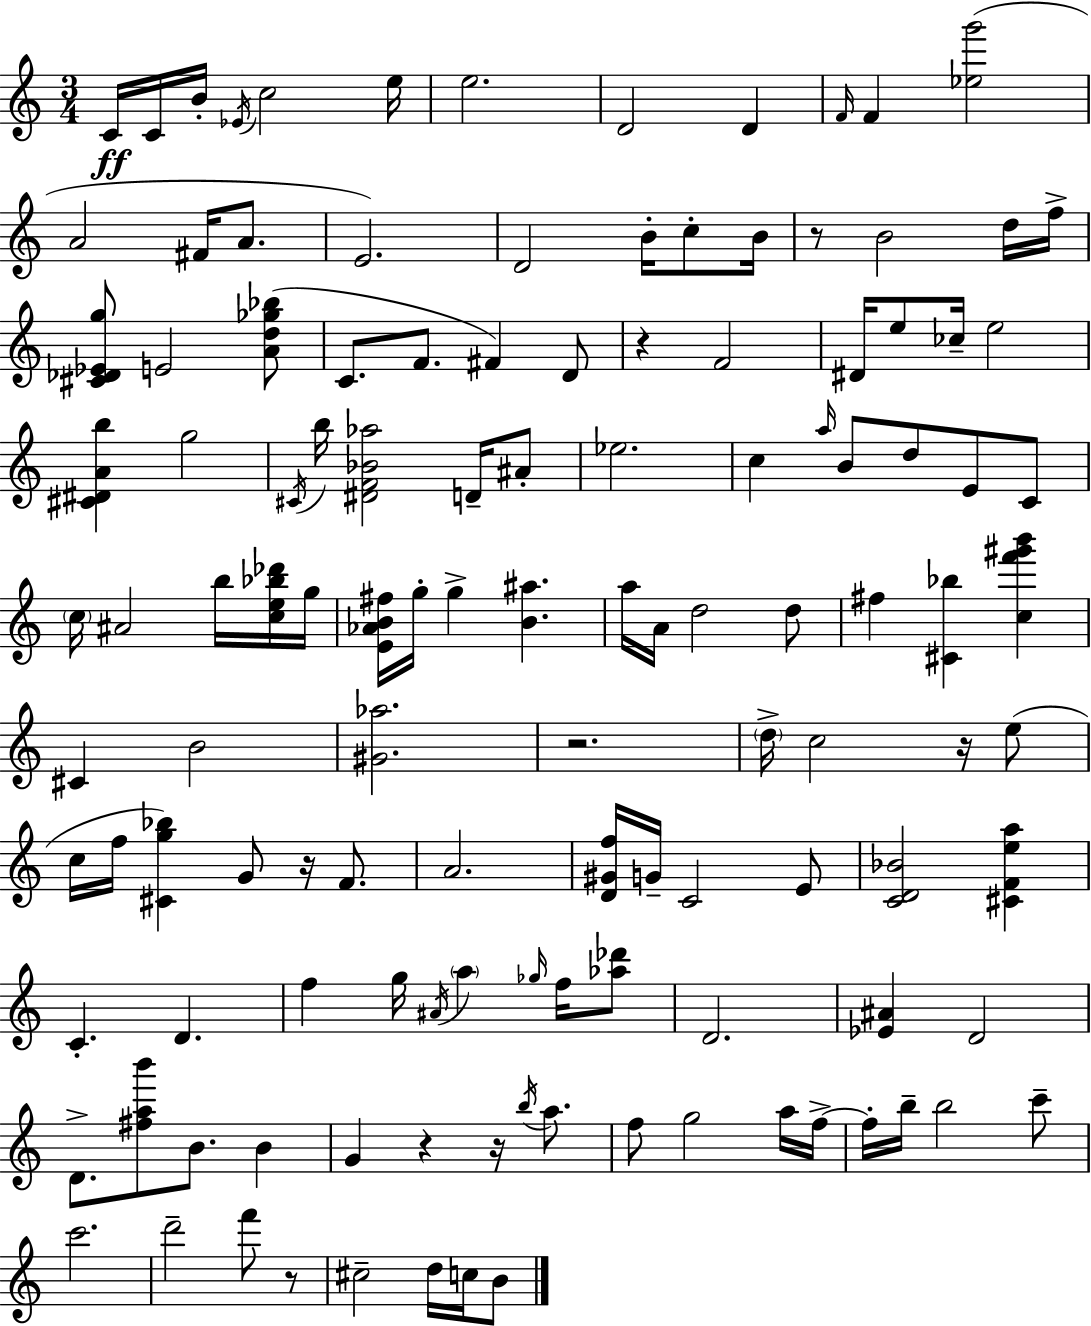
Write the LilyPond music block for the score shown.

{
  \clef treble
  \numericTimeSignature
  \time 3/4
  \key a \minor
  c'16\ff c'16 b'16-. \acciaccatura { ees'16 } c''2 e''16 | e''2. | d'2 d'4 | \grace { f'16 } f'4 <ees'' g'''>2( | \break a'2 fis'16 a'8. | e'2.) | d'2 b'16-. c''8-. b'16 | r8 b'2 d''16 f''16-> | \break <cis' des' ees' g''>8 e'2 <a' d'' ges'' bes''>8( | c'8. f'8. fis'4) d'8 | r4 f'2 | dis'16 e''8 ces''16-- e''2 | \break <cis' dis' a' b''>4 g''2 | \acciaccatura { cis'16 } b''16 <dis' f' bes' aes''>2 d'16-- ais'8-. | ees''2. | c''4 \grace { a''16 } b'8 d''8 e'8 c'8 | \break \parenthesize c''16 ais'2 b''16 <c'' e'' bes'' des'''>16 g''16 | <e' aes' b' fis''>16 g''16-. g''4-> <b' ais''>4. | a''16 a'16 d''2 d''8 | fis''4 <cis' bes''>4 <c'' f''' gis''' b'''>4 | \break cis'4 b'2 | <gis' aes''>2. | r2. | \parenthesize d''16-> c''2 r16 e''8( | \break c''16 f''16 <cis' g'' bes''>4) g'8 r16 f'8. | a'2. | <d' gis' f''>16 g'16-- c'2 e'8 | <c' d' bes'>2 <cis' f' e'' a''>4 | \break c'4.-. d'4. | f''4 g''16 \acciaccatura { ais'16 } \parenthesize a''4 \grace { ges''16 } f''16 <aes'' des'''>8 | d'2. | <ees' ais'>4 d'2 | \break d'8.-> <fis'' a'' b'''>8 b'8. b'4 | g'4 r4 r16 \acciaccatura { b''16 } a''8. | f''8 g''2 a''16 f''16->~ | f''16-. b''16-- b''2 c'''8-- | \break c'''2. | d'''2-- f'''8 r8 | cis''2-- d''16 c''16 b'8 | \bar "|."
}